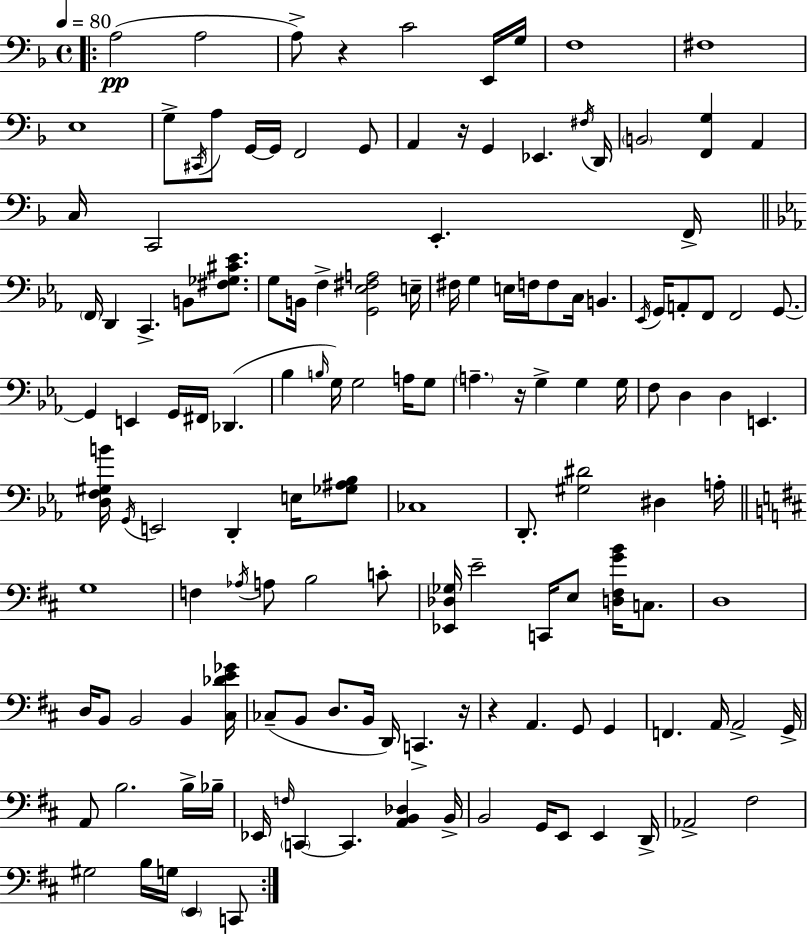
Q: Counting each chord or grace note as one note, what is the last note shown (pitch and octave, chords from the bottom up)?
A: C2